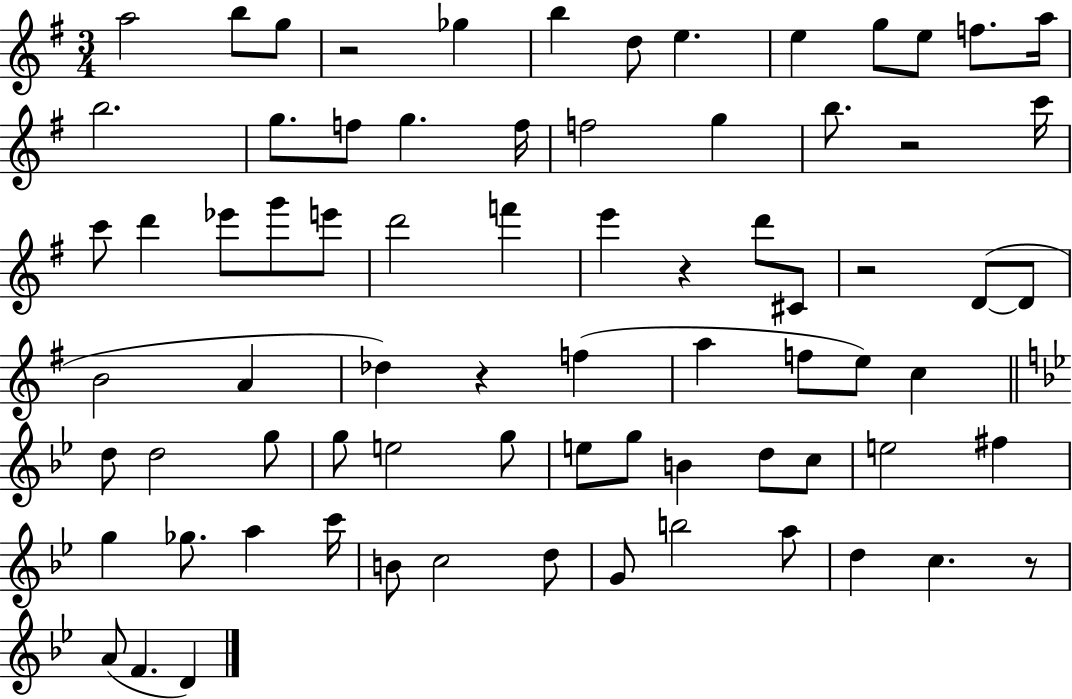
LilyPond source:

{
  \clef treble
  \numericTimeSignature
  \time 3/4
  \key g \major
  a''2 b''8 g''8 | r2 ges''4 | b''4 d''8 e''4. | e''4 g''8 e''8 f''8. a''16 | \break b''2. | g''8. f''8 g''4. f''16 | f''2 g''4 | b''8. r2 c'''16 | \break c'''8 d'''4 ees'''8 g'''8 e'''8 | d'''2 f'''4 | e'''4 r4 d'''8 cis'8 | r2 d'8~( d'8 | \break b'2 a'4 | des''4) r4 f''4( | a''4 f''8 e''8) c''4 | \bar "||" \break \key bes \major d''8 d''2 g''8 | g''8 e''2 g''8 | e''8 g''8 b'4 d''8 c''8 | e''2 fis''4 | \break g''4 ges''8. a''4 c'''16 | b'8 c''2 d''8 | g'8 b''2 a''8 | d''4 c''4. r8 | \break a'8( f'4. d'4) | \bar "|."
}